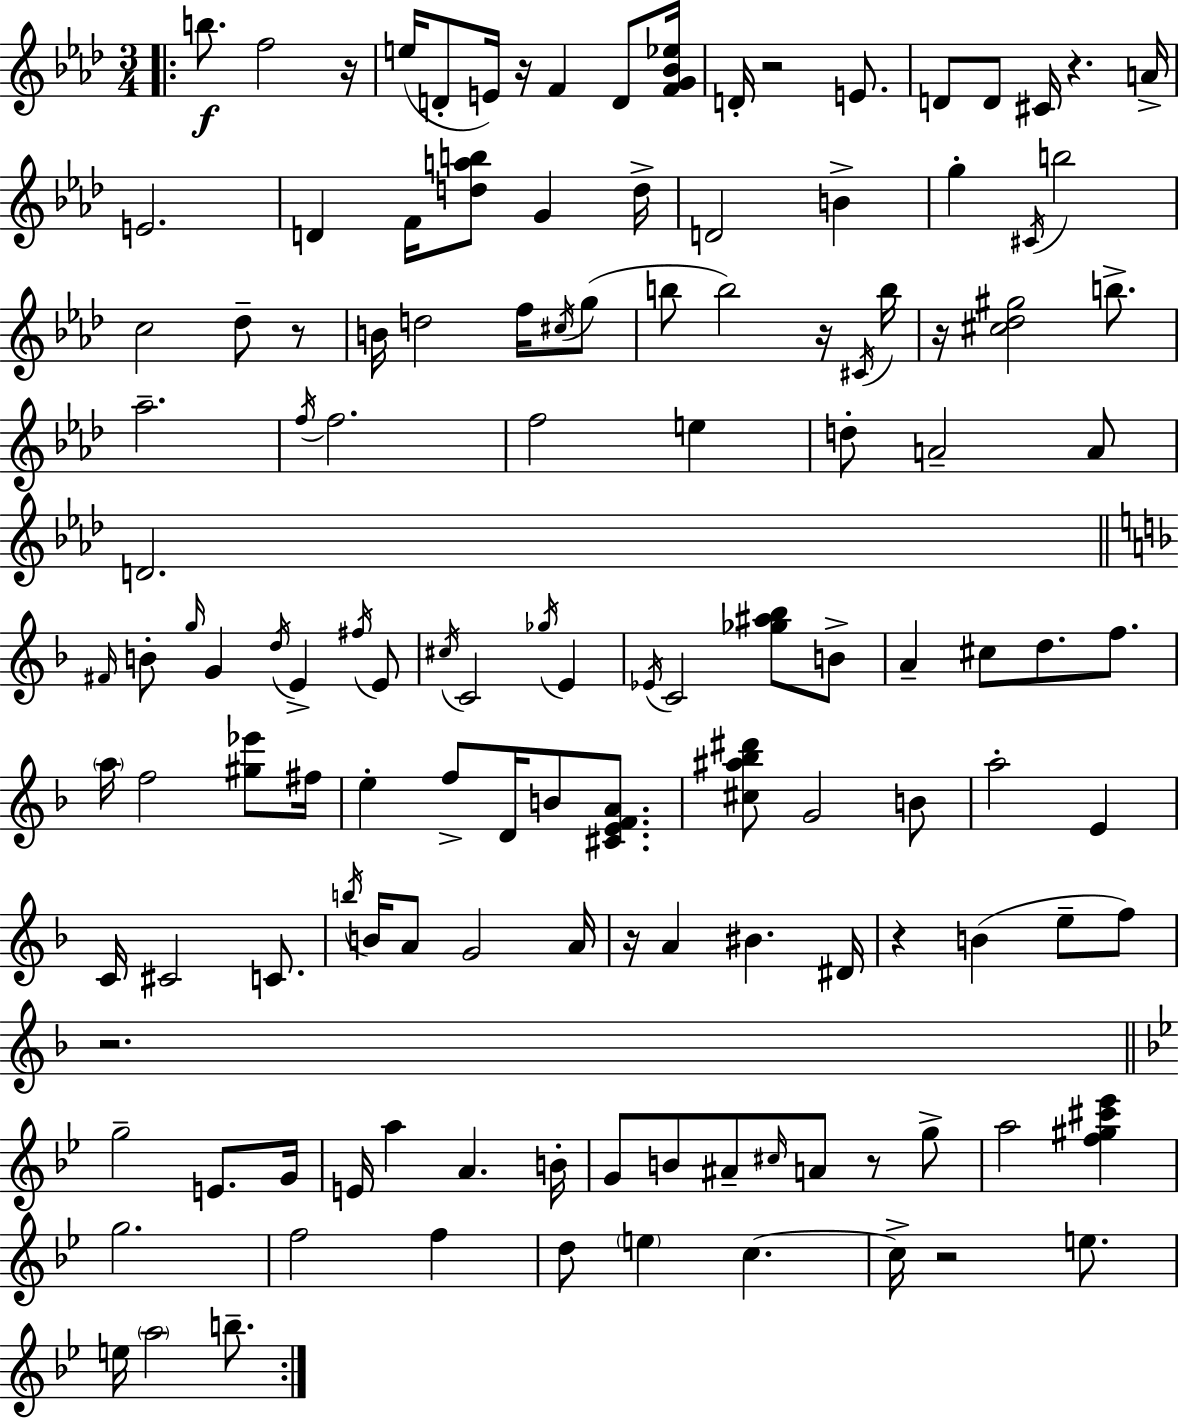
{
  \clef treble
  \numericTimeSignature
  \time 3/4
  \key f \minor
  \repeat volta 2 { \bar ".|:" b''8.\f f''2 r16 | e''16( d'8-. e'16) r16 f'4 d'8 <f' g' bes' ees''>16 | d'16-. r2 e'8. | d'8 d'8 cis'16 r4. a'16-> | \break e'2. | d'4 f'16 <d'' a'' b''>8 g'4 d''16-> | d'2 b'4-> | g''4-. \acciaccatura { cis'16 } b''2 | \break c''2 des''8-- r8 | b'16 d''2 f''16 \acciaccatura { cis''16 }( g''8 | b''8 b''2) r16 \acciaccatura { cis'16 } b''16 | r16 <cis'' des'' gis''>2 b''8.-> | \break aes''2.-- | \acciaccatura { f''16 } f''2. | f''2 e''4 | d''8-. a'2-- a'8 | \break d'2. | \bar "||" \break \key d \minor \grace { fis'16 } b'8-. \grace { g''16 } g'4 \acciaccatura { d''16 } e'4-> \acciaccatura { fis''16 } e'8 | \acciaccatura { cis''16 } c'2 \acciaccatura { ges''16 } e'4 | \acciaccatura { ees'16 } c'2 <ges'' ais'' bes''>8 b'8-> | a'4-- cis''8 d''8. f''8. | \break \parenthesize a''16 f''2 <gis'' ees'''>8 fis''16 | e''4-. f''8-> d'16 b'8 <cis' e' f' a'>8. | <cis'' ais'' bes'' dis'''>8 g'2 b'8 | a''2-. e'4 | \break c'16 cis'2 c'8. | \acciaccatura { b''16 } b'16 a'8 g'2 a'16 | r16 a'4 bis'4. dis'16 | r4 b'4( e''8-- f''8) | \break r2. | \bar "||" \break \key bes \major g''2-- e'8. g'16 | e'16 a''4 a'4. b'16-. | g'8 b'8 ais'8-- \grace { cis''16 } a'8 r8 g''8-> | a''2 <f'' gis'' cis''' ees'''>4 | \break g''2. | f''2 f''4 | d''8 \parenthesize e''4 c''4.~ | c''16-> r2 e''8. | \break e''16 \parenthesize a''2 b''8.-- | }
}